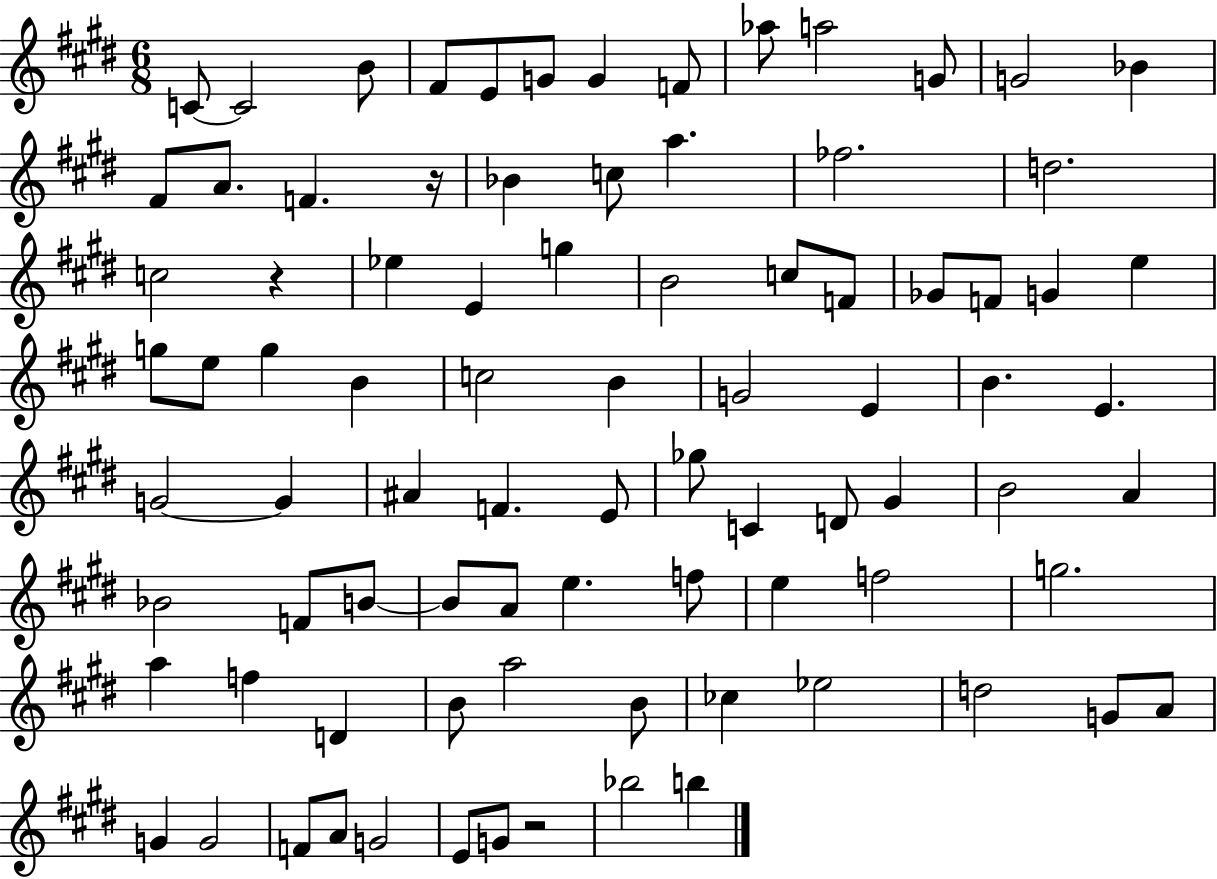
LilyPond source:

{
  \clef treble
  \numericTimeSignature
  \time 6/8
  \key e \major
  c'8~ c'2 b'8 | fis'8 e'8 g'8 g'4 f'8 | aes''8 a''2 g'8 | g'2 bes'4 | \break fis'8 a'8. f'4. r16 | bes'4 c''8 a''4. | fes''2. | d''2. | \break c''2 r4 | ees''4 e'4 g''4 | b'2 c''8 f'8 | ges'8 f'8 g'4 e''4 | \break g''8 e''8 g''4 b'4 | c''2 b'4 | g'2 e'4 | b'4. e'4. | \break g'2~ g'4 | ais'4 f'4. e'8 | ges''8 c'4 d'8 gis'4 | b'2 a'4 | \break bes'2 f'8 b'8~ | b'8 a'8 e''4. f''8 | e''4 f''2 | g''2. | \break a''4 f''4 d'4 | b'8 a''2 b'8 | ces''4 ees''2 | d''2 g'8 a'8 | \break g'4 g'2 | f'8 a'8 g'2 | e'8 g'8 r2 | bes''2 b''4 | \break \bar "|."
}